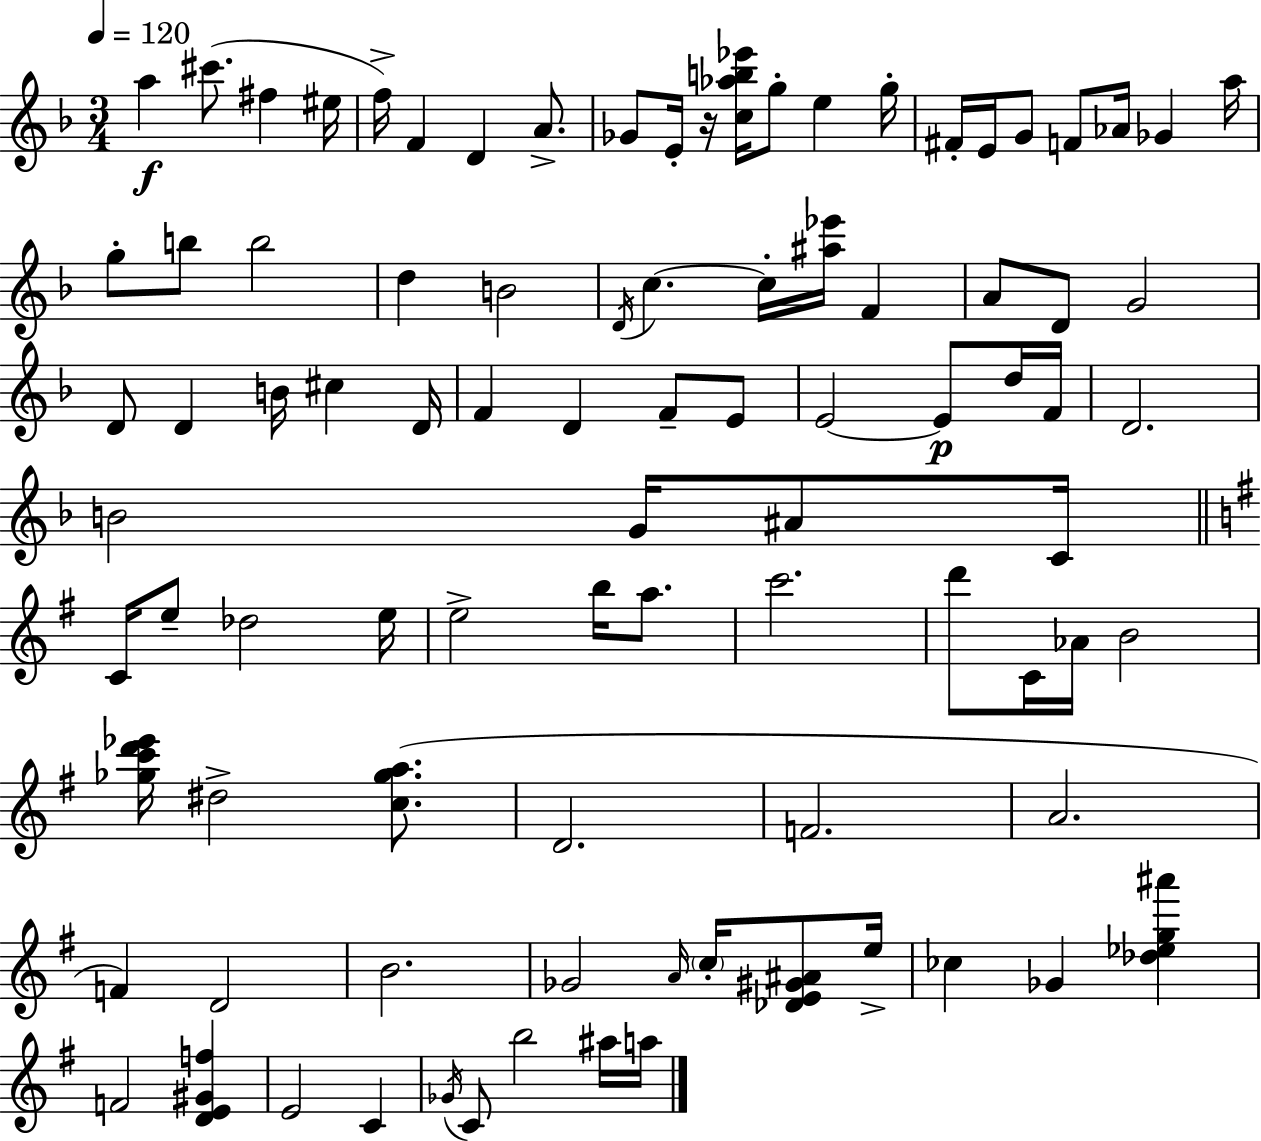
A5/q C#6/e. F#5/q E#5/s F5/s F4/q D4/q A4/e. Gb4/e E4/s R/s [C5,Ab5,B5,Eb6]/s G5/e E5/q G5/s F#4/s E4/s G4/e F4/e Ab4/s Gb4/q A5/s G5/e B5/e B5/h D5/q B4/h {D4/s} C5/q. C5/s [A#5,Eb6]/s F4/q A4/e D4/e G4/h D4/e D4/q B4/s C#5/q D4/s F4/q D4/q F4/e E4/e E4/h E4/e D5/s F4/s D4/h. B4/h G4/s A#4/e C4/s C4/s E5/e Db5/h E5/s E5/h B5/s A5/e. C6/h. D6/e C4/s Ab4/s B4/h [Gb5,C6,D6,Eb6]/s D#5/h [C5,Gb5,A5]/e. D4/h. F4/h. A4/h. F4/q D4/h B4/h. Gb4/h {A4/s} C5/s [Db4,E4,G#4,A#4]/e E5/s Cb5/q Gb4/q [Db5,Eb5,G5,A#6]/q F4/h [D4,E4,G#4,F5]/q E4/h C4/q {Gb4/s} C4/e B5/h A#5/s A5/s